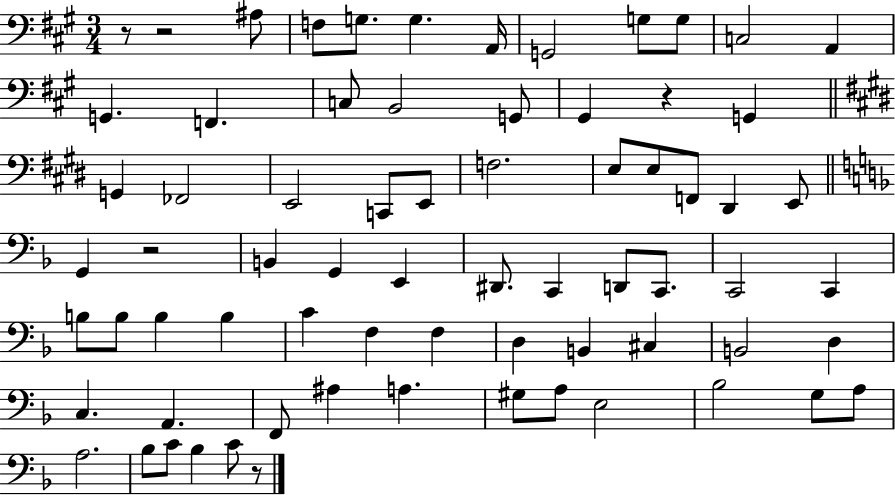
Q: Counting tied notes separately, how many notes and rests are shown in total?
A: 71